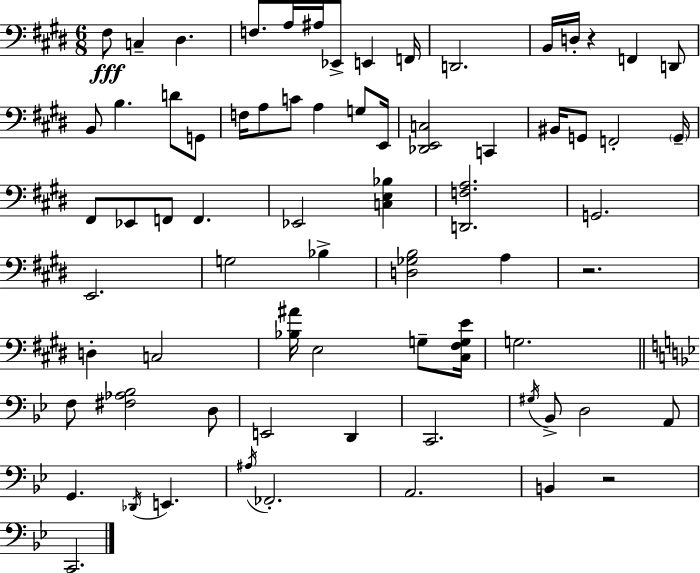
{
  \clef bass
  \numericTimeSignature
  \time 6/8
  \key e \major
  fis8\fff c4-- dis4. | f8. a16 ais16 ees,8-> e,4 f,16 | d,2. | b,16 d16-. r4 f,4 d,8 | \break b,8 b4. d'8 g,8 | f16 a8 c'8 a4 g8 e,16 | <des, e, c>2 c,4 | bis,16 g,8 f,2-. \parenthesize g,16-- | \break fis,8 ees,8 f,8 f,4. | ees,2 <c e bes>4 | <d, f a>2. | g,2. | \break e,2. | g2 bes4-> | <d ges b>2 a4 | r2. | \break d4-. c2 | <bes ais'>16 e2 g8-- <cis fis g e'>16 | g2. | \bar "||" \break \key bes \major f8 <fis aes bes>2 d8 | e,2 d,4 | c,2. | \acciaccatura { gis16 } bes,8-> d2 a,8 | \break g,4. \acciaccatura { des,16 } e,4. | \acciaccatura { ais16 } fes,2.-. | a,2. | b,4 r2 | \break c,2. | \bar "|."
}